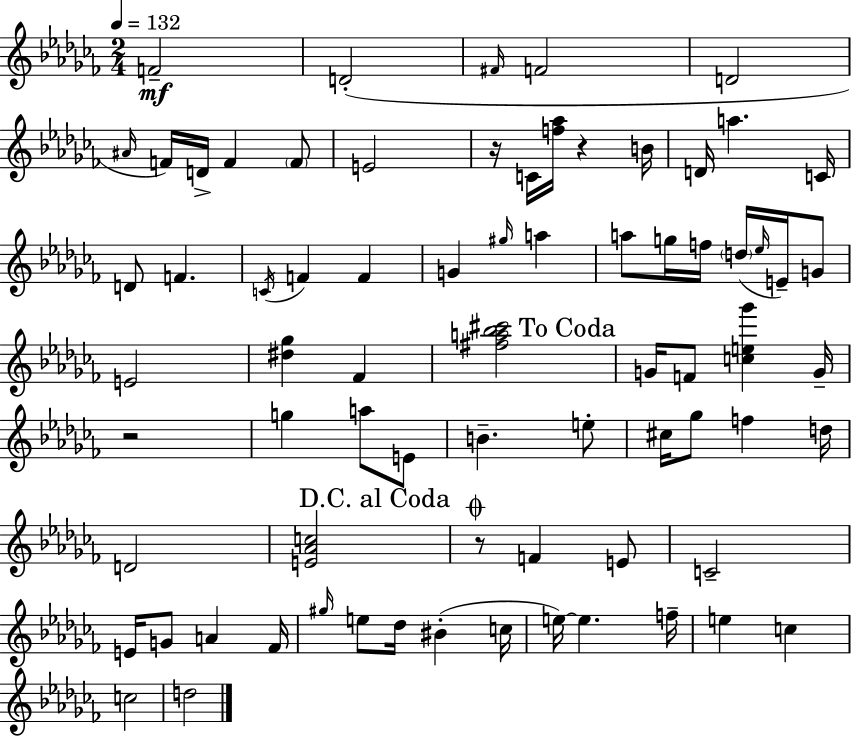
F4/h D4/h {F#4/s} F4/h D4/h {A#4/s} F4/s D4/s F4/q F4/e E4/h R/s C4/s [F5,Ab5]/s R/q B4/s D4/s A5/q. C4/s D4/e F4/q. {C4/s} F4/q F4/q G4/q {G#5/s} A5/q A5/e G5/s F5/s D5/s {Eb5/s} E4/s G4/e E4/h [D#5,Gb5]/q Fb4/q [F#5,A5,Bb5,C#6]/h G4/s F4/e [C5,E5,Gb6]/q G4/s R/h G5/q A5/e E4/e B4/q. E5/e C#5/s Gb5/e F5/q D5/s D4/h [E4,Ab4,C5]/h R/e F4/q E4/e C4/h E4/s G4/e A4/q Fb4/s {G#5/s} E5/e Db5/s B#4/q C5/s E5/s E5/q. F5/s E5/q C5/q C5/h D5/h